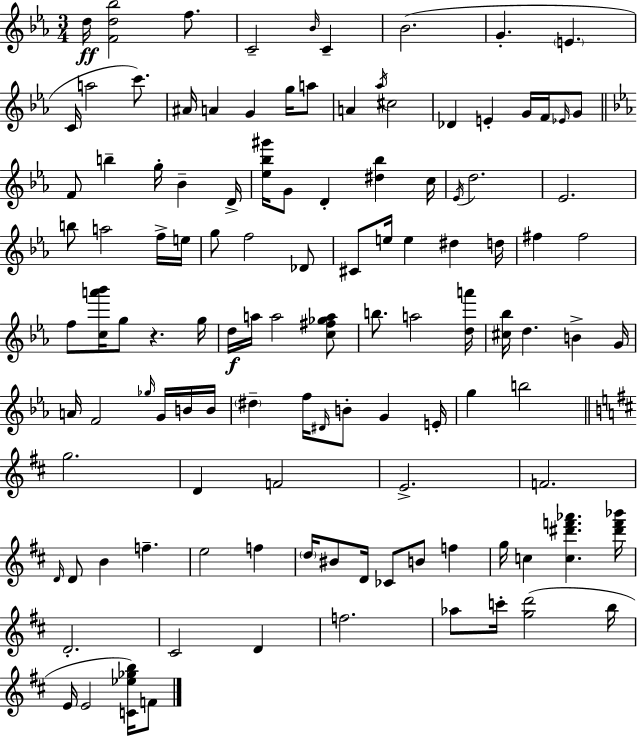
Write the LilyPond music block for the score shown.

{
  \clef treble
  \numericTimeSignature
  \time 3/4
  \key c \minor
  d''16\ff <f' d'' bes''>2 f''8. | c'2-- \grace { bes'16 } c'4-- | bes'2.( | g'4.-. \parenthesize e'4. | \break c'16 a''2 c'''8.) | ais'16 a'4 g'4 g''16 a''8 | a'4 \acciaccatura { aes''16 } cis''2 | des'4 e'4-. g'16 f'16 \grace { ees'16 } g'8 | \break \bar "||" \break \key ees \major f'8 b''4-- g''16-. bes'4-- d'16-> | <ees'' bes'' gis'''>16 g'8 d'4-. <dis'' bes''>4 c''16 | \acciaccatura { ees'16 } d''2. | ees'2. | \break b''8 a''2 f''16-> e''16 | g''8 f''2 des'8 | cis'8 e''16 e''4 dis''4 d''16 | fis''4 fis''2 | \break f''8 <c'' a''' bes'''>16 g''8 r4. g''16 | d''16\f a''16 a''2 <c'' fis'' ges'' a''>8 | b''8. a''2 <d'' a'''>16 | <cis'' bes''>16 d''4. b'4-> g'16 | \break a'16 f'2 \grace { ges''16 } g'16 b'16 b'16 | \parenthesize dis''4-- f''16 \grace { dis'16 } b'8-. g'4 e'16-. | g''4 b''2 | \bar "||" \break \key b \minor g''2. | d'4 f'2 | e'2.-> | f'2. | \break \grace { d'16 } d'8 b'4 f''4.-- | e''2 f''4 | \parenthesize d''16 bis'8 d'16 ces'8 b'8 f''4 | g''16 c''4 <c'' dis''' f''' aes'''>4. <dis''' f''' bes'''>16 | \break d'2.-. | cis'2 d'4 | f''2. | aes''8 c'''16-. <g'' d'''>2( b''16 | \break e'16 e'2 <c' ees'' ges'' b''>16) f'8 | \bar "|."
}